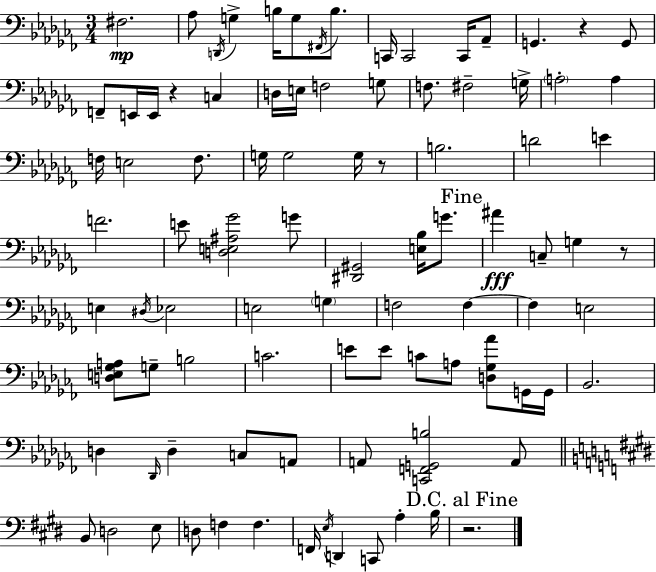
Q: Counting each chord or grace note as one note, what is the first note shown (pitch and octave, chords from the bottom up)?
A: F#3